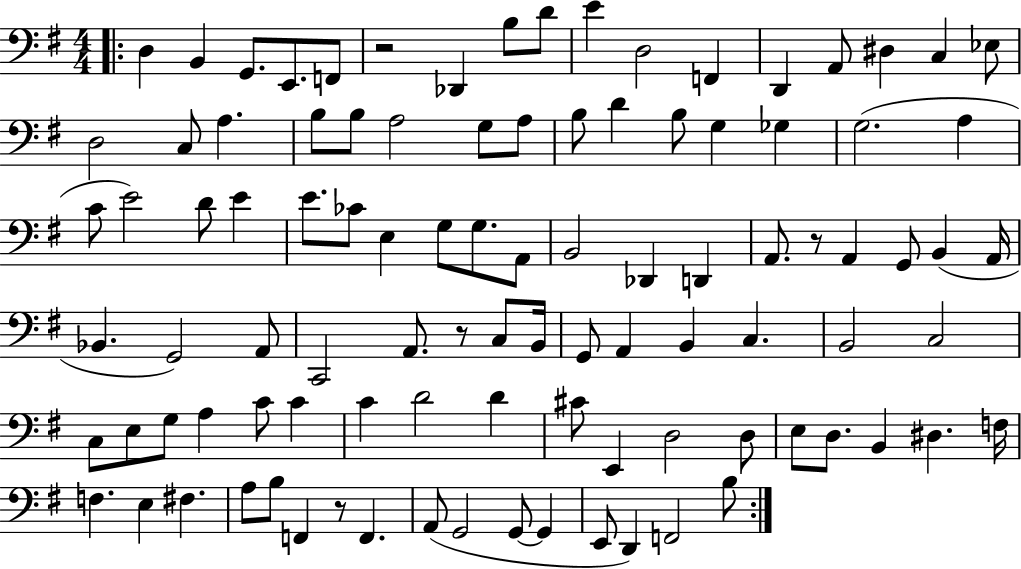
D3/q B2/q G2/e. E2/e. F2/e R/h Db2/q B3/e D4/e E4/q D3/h F2/q D2/q A2/e D#3/q C3/q Eb3/e D3/h C3/e A3/q. B3/e B3/e A3/h G3/e A3/e B3/e D4/q B3/e G3/q Gb3/q G3/h. A3/q C4/e E4/h D4/e E4/q E4/e. Cb4/e E3/q G3/e G3/e. A2/e B2/h Db2/q D2/q A2/e. R/e A2/q G2/e B2/q A2/s Bb2/q. G2/h A2/e C2/h A2/e. R/e C3/e B2/s G2/e A2/q B2/q C3/q. B2/h C3/h C3/e E3/e G3/e A3/q C4/e C4/q C4/q D4/h D4/q C#4/e E2/q D3/h D3/e E3/e D3/e. B2/q D#3/q. F3/s F3/q. E3/q F#3/q. A3/e B3/e F2/q R/e F2/q. A2/e G2/h G2/e G2/q E2/e D2/q F2/h B3/e